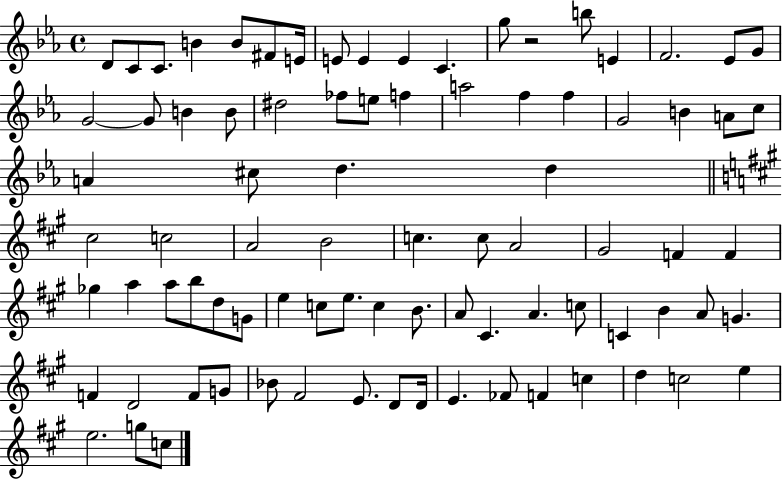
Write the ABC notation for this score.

X:1
T:
M:C
L:1/8
K:Eb
D C C3/2 =B2 =B ^F =E/2 | =E =E2 =E2 C3 | g z4 =b =E2 | F6 E G |
G4- G =B2 =B | ^d4 _f =e =f2 | =a4 f2 f2 | G4 =B2 =A c |
=A2 ^c d3 d2 ||
K:A
c4 =c4 | A4 B4 | =c3 =c A4 | G4 =F2 =F2 |
_g2 a2 a b d =G | e2 =c e3/2 =c2 B3/2 | A C3 A3 =c | =C2 B2 A =G3 |
=F2 D4 =F =G | _B F4 E3/2 D D/2 | E3 _F =F2 =c2 | d2 =c4 e2 |
e6 =g =c |]